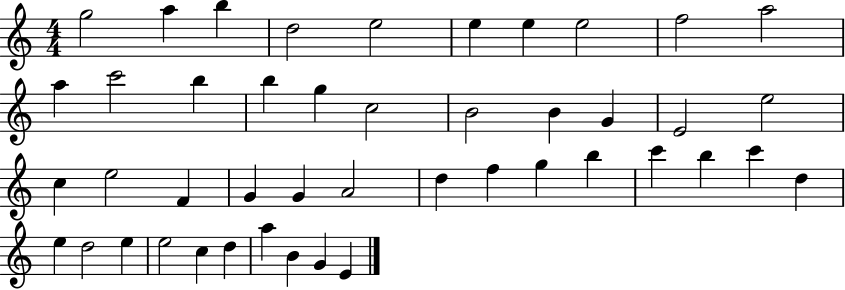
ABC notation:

X:1
T:
M:4/4
L:1/8
K:C
g4 a2 b2 | d4 e4 | e2 e2 e4 | f4 a4 |
a2 c'4 b2 | b2 g2 c4 | B4 B2 G2 | E4 e4 |
c2 e4 F2 | G2 G2 A4 | d2 f2 g2 b2 | c'2 b2 c'2 d2 |
e2 d4 e2 | e4 c2 d2 | a2 B2 G2 E2 |]